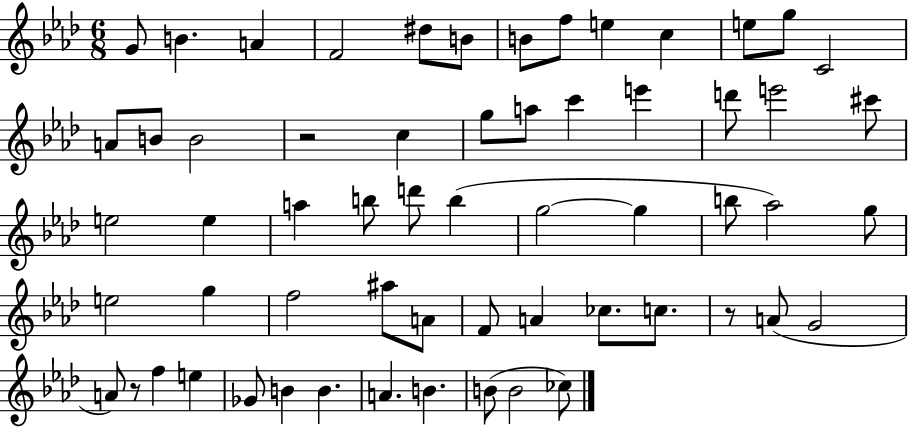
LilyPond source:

{
  \clef treble
  \numericTimeSignature
  \time 6/8
  \key aes \major
  g'8 b'4. a'4 | f'2 dis''8 b'8 | b'8 f''8 e''4 c''4 | e''8 g''8 c'2 | \break a'8 b'8 b'2 | r2 c''4 | g''8 a''8 c'''4 e'''4 | d'''8 e'''2 cis'''8 | \break e''2 e''4 | a''4 b''8 d'''8 b''4( | g''2~ g''4 | b''8 aes''2) g''8 | \break e''2 g''4 | f''2 ais''8 a'8 | f'8 a'4 ces''8. c''8. | r8 a'8( g'2 | \break a'8) r8 f''4 e''4 | ges'8 b'4 b'4. | a'4. b'4. | b'8( b'2 ces''8) | \break \bar "|."
}